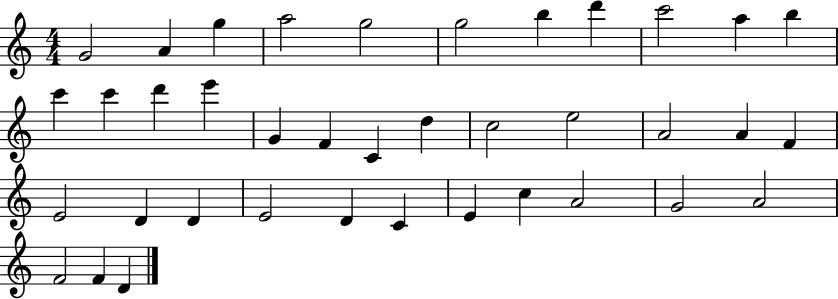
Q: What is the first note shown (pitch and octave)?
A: G4